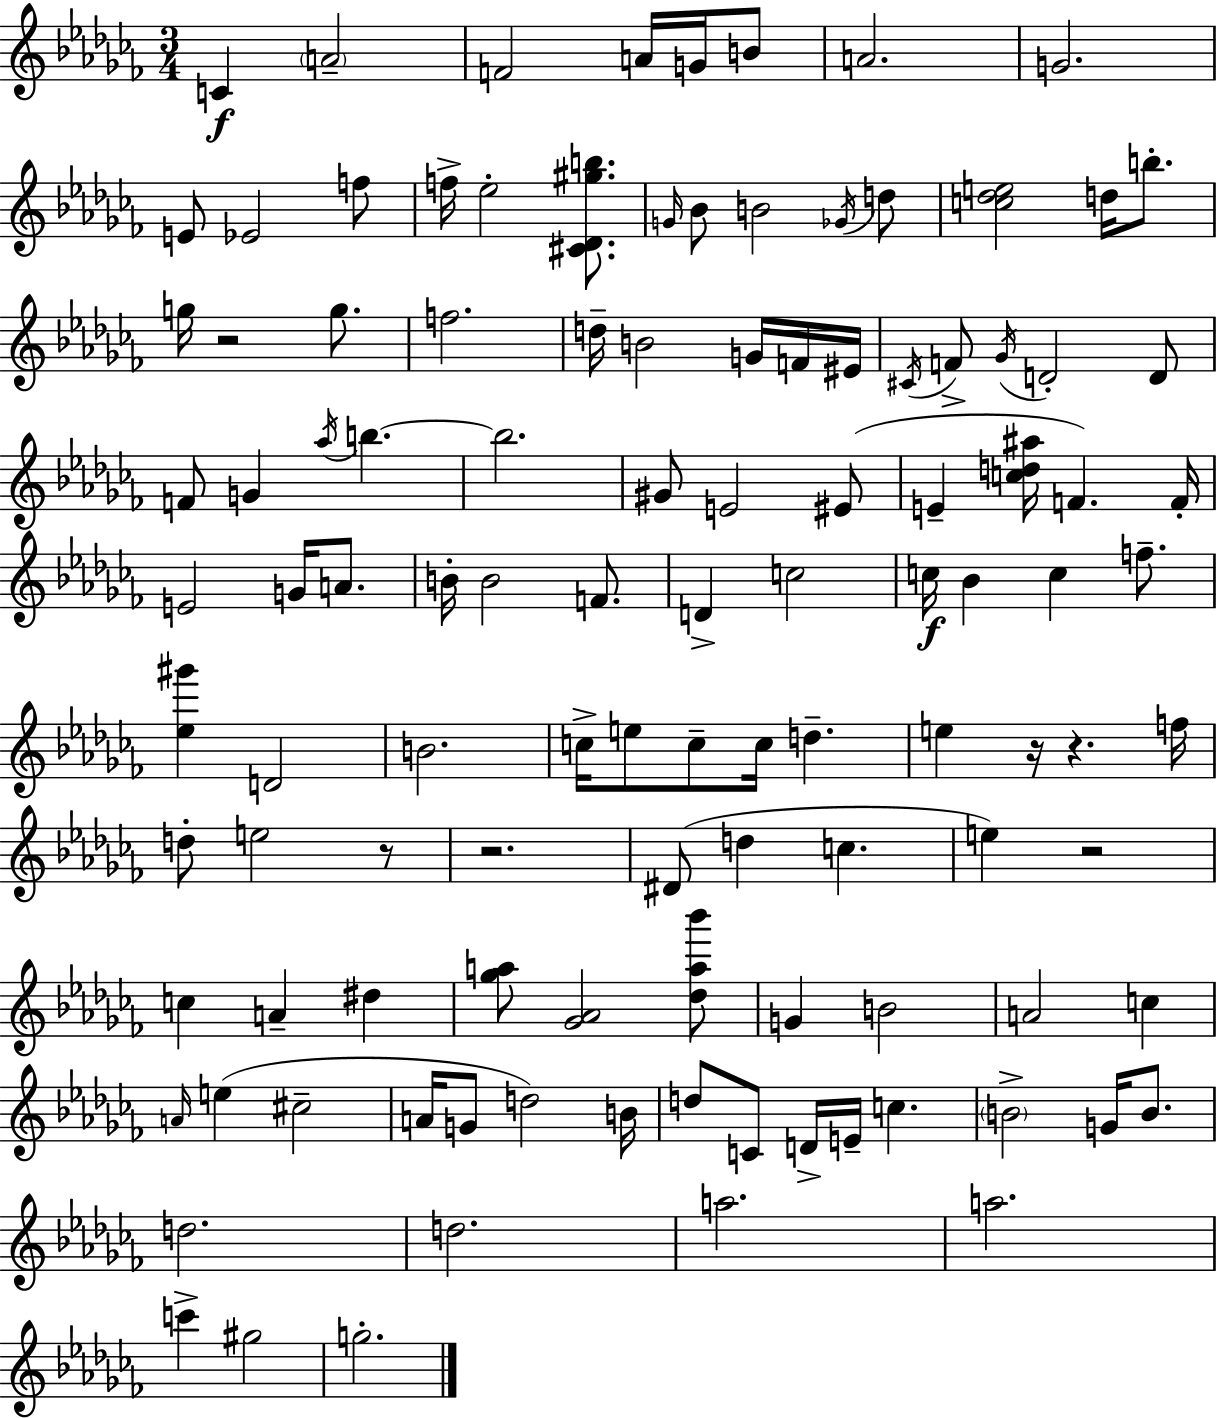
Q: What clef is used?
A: treble